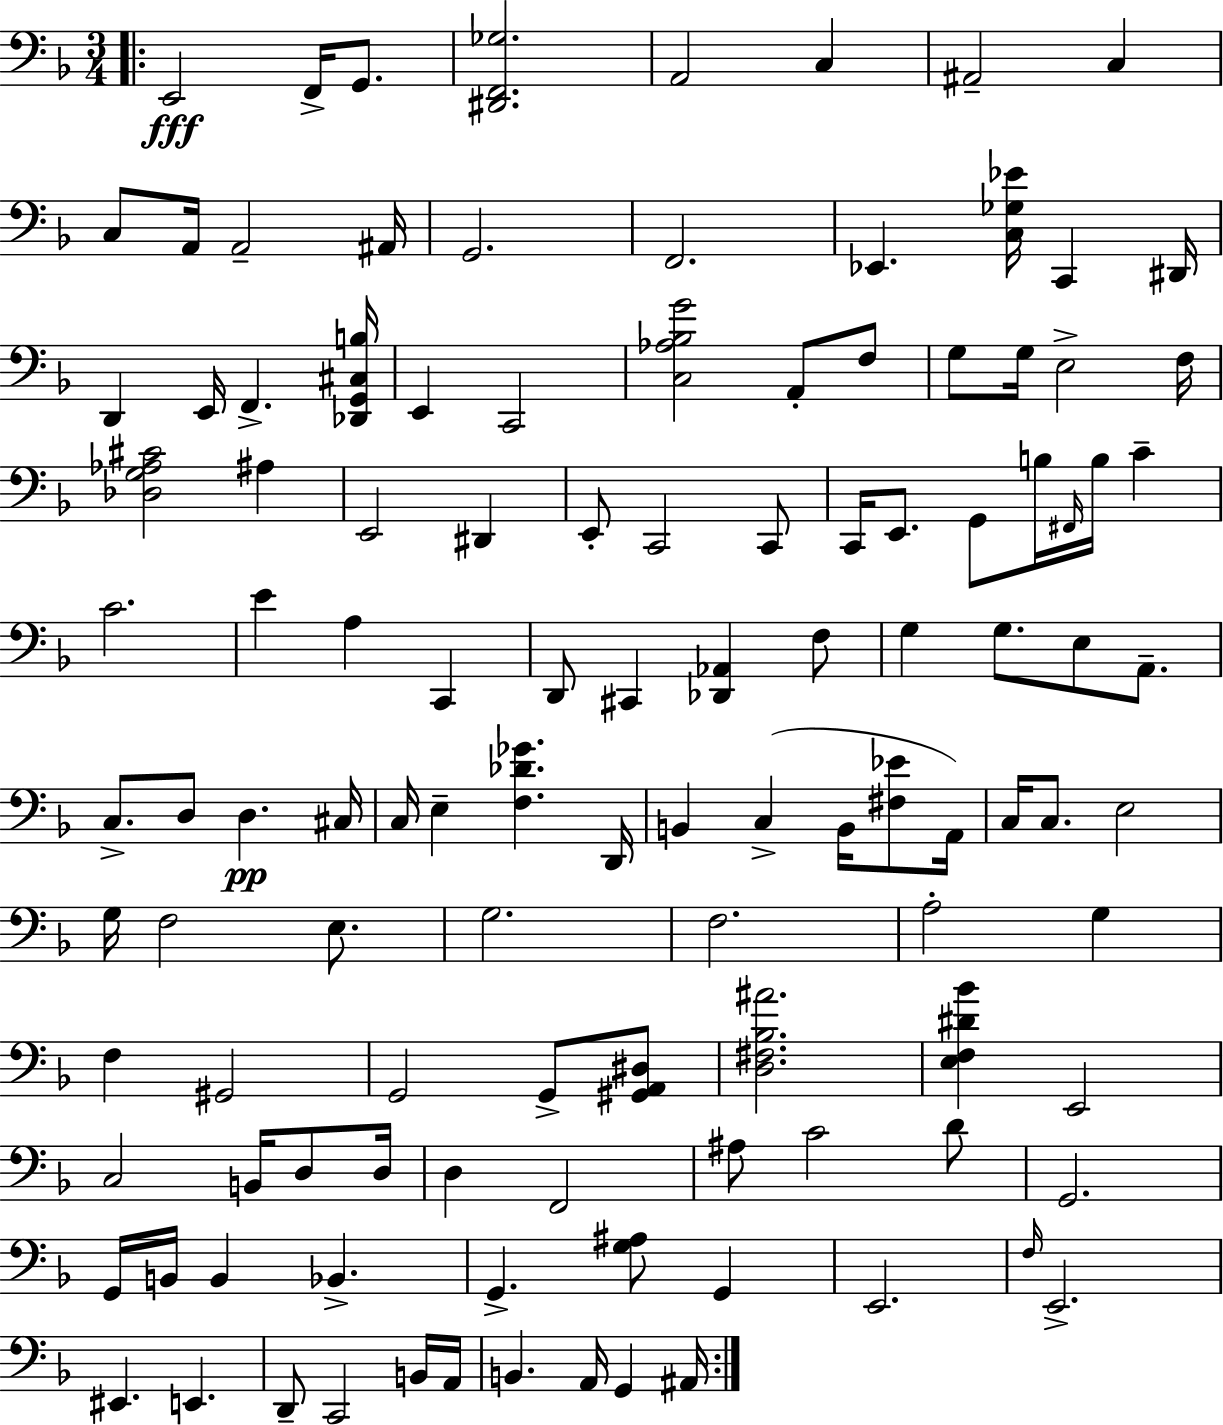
{
  \clef bass
  \numericTimeSignature
  \time 3/4
  \key d \minor
  \repeat volta 2 { \bar ".|:" e,2\fff f,16-> g,8. | <dis, f, ges>2. | a,2 c4 | ais,2-- c4 | \break c8 a,16 a,2-- ais,16 | g,2. | f,2. | ees,4. <c ges ees'>16 c,4 dis,16 | \break d,4 e,16 f,4.-> <des, g, cis b>16 | e,4 c,2 | <c aes bes g'>2 a,8-. f8 | g8 g16 e2-> f16 | \break <des g aes cis'>2 ais4 | e,2 dis,4 | e,8-. c,2 c,8 | c,16 e,8. g,8 b16 \grace { fis,16 } b16 c'4-- | \break c'2. | e'4 a4 c,4 | d,8 cis,4 <des, aes,>4 f8 | g4 g8. e8 a,8.-- | \break c8.-> d8 d4.\pp cis16 | c16 e4-- <f des' ges'>4. d,16 | b,4 c4->( b,16 <fis ees'>8 a,16) | c16 c8. e2 | \break g16 f2 e8. | g2. | f2. | a2-. g4 | \break f4 gis,2 | g,2 g,8-> <gis, a, dis>8 | <d fis bes ais'>2. | <e f dis' bes'>4 e,2 | \break c2 b,16 d8 d16 | d4 f,2 | ais8 c'2 d'8 | g,2. | \break g,16 b,16 b,4 bes,4.-> | g,4.-> <g ais>8 g,4 | e,2. | \grace { f16 } e,2.-> | \break eis,4. e,4. | d,8-- c,2 b,16 a,16 | b,4. a,16 g,4 ais,16 | }
}